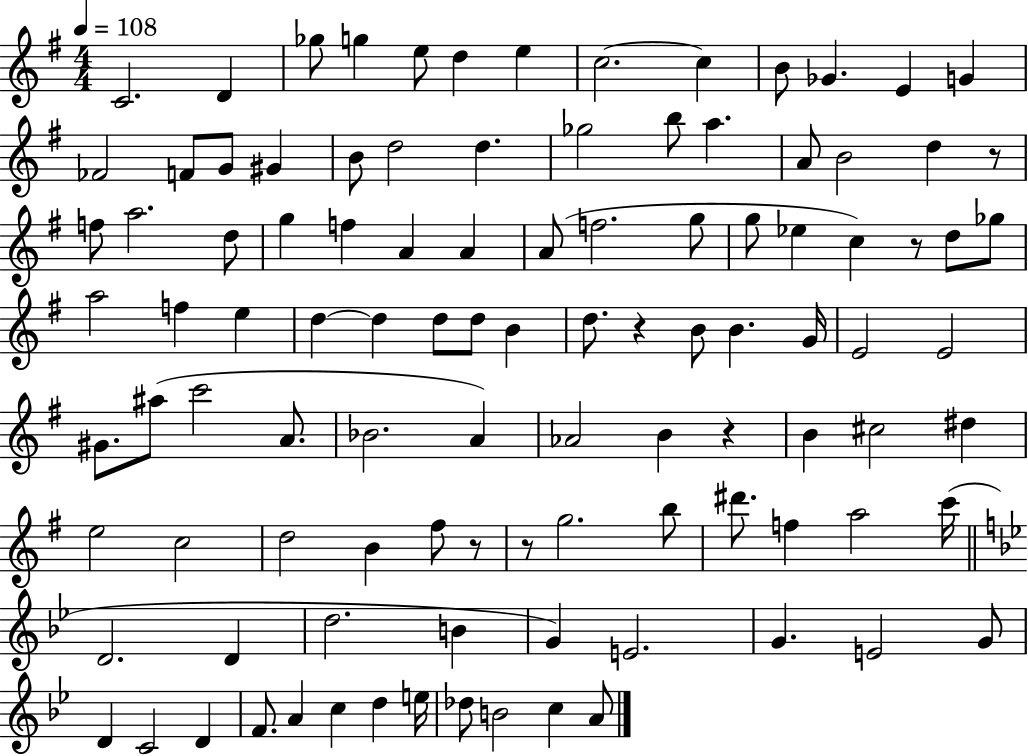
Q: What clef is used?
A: treble